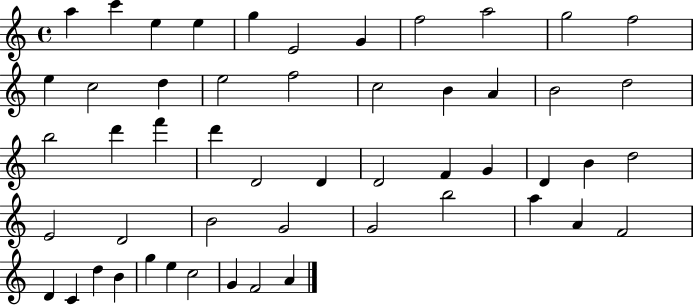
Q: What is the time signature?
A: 4/4